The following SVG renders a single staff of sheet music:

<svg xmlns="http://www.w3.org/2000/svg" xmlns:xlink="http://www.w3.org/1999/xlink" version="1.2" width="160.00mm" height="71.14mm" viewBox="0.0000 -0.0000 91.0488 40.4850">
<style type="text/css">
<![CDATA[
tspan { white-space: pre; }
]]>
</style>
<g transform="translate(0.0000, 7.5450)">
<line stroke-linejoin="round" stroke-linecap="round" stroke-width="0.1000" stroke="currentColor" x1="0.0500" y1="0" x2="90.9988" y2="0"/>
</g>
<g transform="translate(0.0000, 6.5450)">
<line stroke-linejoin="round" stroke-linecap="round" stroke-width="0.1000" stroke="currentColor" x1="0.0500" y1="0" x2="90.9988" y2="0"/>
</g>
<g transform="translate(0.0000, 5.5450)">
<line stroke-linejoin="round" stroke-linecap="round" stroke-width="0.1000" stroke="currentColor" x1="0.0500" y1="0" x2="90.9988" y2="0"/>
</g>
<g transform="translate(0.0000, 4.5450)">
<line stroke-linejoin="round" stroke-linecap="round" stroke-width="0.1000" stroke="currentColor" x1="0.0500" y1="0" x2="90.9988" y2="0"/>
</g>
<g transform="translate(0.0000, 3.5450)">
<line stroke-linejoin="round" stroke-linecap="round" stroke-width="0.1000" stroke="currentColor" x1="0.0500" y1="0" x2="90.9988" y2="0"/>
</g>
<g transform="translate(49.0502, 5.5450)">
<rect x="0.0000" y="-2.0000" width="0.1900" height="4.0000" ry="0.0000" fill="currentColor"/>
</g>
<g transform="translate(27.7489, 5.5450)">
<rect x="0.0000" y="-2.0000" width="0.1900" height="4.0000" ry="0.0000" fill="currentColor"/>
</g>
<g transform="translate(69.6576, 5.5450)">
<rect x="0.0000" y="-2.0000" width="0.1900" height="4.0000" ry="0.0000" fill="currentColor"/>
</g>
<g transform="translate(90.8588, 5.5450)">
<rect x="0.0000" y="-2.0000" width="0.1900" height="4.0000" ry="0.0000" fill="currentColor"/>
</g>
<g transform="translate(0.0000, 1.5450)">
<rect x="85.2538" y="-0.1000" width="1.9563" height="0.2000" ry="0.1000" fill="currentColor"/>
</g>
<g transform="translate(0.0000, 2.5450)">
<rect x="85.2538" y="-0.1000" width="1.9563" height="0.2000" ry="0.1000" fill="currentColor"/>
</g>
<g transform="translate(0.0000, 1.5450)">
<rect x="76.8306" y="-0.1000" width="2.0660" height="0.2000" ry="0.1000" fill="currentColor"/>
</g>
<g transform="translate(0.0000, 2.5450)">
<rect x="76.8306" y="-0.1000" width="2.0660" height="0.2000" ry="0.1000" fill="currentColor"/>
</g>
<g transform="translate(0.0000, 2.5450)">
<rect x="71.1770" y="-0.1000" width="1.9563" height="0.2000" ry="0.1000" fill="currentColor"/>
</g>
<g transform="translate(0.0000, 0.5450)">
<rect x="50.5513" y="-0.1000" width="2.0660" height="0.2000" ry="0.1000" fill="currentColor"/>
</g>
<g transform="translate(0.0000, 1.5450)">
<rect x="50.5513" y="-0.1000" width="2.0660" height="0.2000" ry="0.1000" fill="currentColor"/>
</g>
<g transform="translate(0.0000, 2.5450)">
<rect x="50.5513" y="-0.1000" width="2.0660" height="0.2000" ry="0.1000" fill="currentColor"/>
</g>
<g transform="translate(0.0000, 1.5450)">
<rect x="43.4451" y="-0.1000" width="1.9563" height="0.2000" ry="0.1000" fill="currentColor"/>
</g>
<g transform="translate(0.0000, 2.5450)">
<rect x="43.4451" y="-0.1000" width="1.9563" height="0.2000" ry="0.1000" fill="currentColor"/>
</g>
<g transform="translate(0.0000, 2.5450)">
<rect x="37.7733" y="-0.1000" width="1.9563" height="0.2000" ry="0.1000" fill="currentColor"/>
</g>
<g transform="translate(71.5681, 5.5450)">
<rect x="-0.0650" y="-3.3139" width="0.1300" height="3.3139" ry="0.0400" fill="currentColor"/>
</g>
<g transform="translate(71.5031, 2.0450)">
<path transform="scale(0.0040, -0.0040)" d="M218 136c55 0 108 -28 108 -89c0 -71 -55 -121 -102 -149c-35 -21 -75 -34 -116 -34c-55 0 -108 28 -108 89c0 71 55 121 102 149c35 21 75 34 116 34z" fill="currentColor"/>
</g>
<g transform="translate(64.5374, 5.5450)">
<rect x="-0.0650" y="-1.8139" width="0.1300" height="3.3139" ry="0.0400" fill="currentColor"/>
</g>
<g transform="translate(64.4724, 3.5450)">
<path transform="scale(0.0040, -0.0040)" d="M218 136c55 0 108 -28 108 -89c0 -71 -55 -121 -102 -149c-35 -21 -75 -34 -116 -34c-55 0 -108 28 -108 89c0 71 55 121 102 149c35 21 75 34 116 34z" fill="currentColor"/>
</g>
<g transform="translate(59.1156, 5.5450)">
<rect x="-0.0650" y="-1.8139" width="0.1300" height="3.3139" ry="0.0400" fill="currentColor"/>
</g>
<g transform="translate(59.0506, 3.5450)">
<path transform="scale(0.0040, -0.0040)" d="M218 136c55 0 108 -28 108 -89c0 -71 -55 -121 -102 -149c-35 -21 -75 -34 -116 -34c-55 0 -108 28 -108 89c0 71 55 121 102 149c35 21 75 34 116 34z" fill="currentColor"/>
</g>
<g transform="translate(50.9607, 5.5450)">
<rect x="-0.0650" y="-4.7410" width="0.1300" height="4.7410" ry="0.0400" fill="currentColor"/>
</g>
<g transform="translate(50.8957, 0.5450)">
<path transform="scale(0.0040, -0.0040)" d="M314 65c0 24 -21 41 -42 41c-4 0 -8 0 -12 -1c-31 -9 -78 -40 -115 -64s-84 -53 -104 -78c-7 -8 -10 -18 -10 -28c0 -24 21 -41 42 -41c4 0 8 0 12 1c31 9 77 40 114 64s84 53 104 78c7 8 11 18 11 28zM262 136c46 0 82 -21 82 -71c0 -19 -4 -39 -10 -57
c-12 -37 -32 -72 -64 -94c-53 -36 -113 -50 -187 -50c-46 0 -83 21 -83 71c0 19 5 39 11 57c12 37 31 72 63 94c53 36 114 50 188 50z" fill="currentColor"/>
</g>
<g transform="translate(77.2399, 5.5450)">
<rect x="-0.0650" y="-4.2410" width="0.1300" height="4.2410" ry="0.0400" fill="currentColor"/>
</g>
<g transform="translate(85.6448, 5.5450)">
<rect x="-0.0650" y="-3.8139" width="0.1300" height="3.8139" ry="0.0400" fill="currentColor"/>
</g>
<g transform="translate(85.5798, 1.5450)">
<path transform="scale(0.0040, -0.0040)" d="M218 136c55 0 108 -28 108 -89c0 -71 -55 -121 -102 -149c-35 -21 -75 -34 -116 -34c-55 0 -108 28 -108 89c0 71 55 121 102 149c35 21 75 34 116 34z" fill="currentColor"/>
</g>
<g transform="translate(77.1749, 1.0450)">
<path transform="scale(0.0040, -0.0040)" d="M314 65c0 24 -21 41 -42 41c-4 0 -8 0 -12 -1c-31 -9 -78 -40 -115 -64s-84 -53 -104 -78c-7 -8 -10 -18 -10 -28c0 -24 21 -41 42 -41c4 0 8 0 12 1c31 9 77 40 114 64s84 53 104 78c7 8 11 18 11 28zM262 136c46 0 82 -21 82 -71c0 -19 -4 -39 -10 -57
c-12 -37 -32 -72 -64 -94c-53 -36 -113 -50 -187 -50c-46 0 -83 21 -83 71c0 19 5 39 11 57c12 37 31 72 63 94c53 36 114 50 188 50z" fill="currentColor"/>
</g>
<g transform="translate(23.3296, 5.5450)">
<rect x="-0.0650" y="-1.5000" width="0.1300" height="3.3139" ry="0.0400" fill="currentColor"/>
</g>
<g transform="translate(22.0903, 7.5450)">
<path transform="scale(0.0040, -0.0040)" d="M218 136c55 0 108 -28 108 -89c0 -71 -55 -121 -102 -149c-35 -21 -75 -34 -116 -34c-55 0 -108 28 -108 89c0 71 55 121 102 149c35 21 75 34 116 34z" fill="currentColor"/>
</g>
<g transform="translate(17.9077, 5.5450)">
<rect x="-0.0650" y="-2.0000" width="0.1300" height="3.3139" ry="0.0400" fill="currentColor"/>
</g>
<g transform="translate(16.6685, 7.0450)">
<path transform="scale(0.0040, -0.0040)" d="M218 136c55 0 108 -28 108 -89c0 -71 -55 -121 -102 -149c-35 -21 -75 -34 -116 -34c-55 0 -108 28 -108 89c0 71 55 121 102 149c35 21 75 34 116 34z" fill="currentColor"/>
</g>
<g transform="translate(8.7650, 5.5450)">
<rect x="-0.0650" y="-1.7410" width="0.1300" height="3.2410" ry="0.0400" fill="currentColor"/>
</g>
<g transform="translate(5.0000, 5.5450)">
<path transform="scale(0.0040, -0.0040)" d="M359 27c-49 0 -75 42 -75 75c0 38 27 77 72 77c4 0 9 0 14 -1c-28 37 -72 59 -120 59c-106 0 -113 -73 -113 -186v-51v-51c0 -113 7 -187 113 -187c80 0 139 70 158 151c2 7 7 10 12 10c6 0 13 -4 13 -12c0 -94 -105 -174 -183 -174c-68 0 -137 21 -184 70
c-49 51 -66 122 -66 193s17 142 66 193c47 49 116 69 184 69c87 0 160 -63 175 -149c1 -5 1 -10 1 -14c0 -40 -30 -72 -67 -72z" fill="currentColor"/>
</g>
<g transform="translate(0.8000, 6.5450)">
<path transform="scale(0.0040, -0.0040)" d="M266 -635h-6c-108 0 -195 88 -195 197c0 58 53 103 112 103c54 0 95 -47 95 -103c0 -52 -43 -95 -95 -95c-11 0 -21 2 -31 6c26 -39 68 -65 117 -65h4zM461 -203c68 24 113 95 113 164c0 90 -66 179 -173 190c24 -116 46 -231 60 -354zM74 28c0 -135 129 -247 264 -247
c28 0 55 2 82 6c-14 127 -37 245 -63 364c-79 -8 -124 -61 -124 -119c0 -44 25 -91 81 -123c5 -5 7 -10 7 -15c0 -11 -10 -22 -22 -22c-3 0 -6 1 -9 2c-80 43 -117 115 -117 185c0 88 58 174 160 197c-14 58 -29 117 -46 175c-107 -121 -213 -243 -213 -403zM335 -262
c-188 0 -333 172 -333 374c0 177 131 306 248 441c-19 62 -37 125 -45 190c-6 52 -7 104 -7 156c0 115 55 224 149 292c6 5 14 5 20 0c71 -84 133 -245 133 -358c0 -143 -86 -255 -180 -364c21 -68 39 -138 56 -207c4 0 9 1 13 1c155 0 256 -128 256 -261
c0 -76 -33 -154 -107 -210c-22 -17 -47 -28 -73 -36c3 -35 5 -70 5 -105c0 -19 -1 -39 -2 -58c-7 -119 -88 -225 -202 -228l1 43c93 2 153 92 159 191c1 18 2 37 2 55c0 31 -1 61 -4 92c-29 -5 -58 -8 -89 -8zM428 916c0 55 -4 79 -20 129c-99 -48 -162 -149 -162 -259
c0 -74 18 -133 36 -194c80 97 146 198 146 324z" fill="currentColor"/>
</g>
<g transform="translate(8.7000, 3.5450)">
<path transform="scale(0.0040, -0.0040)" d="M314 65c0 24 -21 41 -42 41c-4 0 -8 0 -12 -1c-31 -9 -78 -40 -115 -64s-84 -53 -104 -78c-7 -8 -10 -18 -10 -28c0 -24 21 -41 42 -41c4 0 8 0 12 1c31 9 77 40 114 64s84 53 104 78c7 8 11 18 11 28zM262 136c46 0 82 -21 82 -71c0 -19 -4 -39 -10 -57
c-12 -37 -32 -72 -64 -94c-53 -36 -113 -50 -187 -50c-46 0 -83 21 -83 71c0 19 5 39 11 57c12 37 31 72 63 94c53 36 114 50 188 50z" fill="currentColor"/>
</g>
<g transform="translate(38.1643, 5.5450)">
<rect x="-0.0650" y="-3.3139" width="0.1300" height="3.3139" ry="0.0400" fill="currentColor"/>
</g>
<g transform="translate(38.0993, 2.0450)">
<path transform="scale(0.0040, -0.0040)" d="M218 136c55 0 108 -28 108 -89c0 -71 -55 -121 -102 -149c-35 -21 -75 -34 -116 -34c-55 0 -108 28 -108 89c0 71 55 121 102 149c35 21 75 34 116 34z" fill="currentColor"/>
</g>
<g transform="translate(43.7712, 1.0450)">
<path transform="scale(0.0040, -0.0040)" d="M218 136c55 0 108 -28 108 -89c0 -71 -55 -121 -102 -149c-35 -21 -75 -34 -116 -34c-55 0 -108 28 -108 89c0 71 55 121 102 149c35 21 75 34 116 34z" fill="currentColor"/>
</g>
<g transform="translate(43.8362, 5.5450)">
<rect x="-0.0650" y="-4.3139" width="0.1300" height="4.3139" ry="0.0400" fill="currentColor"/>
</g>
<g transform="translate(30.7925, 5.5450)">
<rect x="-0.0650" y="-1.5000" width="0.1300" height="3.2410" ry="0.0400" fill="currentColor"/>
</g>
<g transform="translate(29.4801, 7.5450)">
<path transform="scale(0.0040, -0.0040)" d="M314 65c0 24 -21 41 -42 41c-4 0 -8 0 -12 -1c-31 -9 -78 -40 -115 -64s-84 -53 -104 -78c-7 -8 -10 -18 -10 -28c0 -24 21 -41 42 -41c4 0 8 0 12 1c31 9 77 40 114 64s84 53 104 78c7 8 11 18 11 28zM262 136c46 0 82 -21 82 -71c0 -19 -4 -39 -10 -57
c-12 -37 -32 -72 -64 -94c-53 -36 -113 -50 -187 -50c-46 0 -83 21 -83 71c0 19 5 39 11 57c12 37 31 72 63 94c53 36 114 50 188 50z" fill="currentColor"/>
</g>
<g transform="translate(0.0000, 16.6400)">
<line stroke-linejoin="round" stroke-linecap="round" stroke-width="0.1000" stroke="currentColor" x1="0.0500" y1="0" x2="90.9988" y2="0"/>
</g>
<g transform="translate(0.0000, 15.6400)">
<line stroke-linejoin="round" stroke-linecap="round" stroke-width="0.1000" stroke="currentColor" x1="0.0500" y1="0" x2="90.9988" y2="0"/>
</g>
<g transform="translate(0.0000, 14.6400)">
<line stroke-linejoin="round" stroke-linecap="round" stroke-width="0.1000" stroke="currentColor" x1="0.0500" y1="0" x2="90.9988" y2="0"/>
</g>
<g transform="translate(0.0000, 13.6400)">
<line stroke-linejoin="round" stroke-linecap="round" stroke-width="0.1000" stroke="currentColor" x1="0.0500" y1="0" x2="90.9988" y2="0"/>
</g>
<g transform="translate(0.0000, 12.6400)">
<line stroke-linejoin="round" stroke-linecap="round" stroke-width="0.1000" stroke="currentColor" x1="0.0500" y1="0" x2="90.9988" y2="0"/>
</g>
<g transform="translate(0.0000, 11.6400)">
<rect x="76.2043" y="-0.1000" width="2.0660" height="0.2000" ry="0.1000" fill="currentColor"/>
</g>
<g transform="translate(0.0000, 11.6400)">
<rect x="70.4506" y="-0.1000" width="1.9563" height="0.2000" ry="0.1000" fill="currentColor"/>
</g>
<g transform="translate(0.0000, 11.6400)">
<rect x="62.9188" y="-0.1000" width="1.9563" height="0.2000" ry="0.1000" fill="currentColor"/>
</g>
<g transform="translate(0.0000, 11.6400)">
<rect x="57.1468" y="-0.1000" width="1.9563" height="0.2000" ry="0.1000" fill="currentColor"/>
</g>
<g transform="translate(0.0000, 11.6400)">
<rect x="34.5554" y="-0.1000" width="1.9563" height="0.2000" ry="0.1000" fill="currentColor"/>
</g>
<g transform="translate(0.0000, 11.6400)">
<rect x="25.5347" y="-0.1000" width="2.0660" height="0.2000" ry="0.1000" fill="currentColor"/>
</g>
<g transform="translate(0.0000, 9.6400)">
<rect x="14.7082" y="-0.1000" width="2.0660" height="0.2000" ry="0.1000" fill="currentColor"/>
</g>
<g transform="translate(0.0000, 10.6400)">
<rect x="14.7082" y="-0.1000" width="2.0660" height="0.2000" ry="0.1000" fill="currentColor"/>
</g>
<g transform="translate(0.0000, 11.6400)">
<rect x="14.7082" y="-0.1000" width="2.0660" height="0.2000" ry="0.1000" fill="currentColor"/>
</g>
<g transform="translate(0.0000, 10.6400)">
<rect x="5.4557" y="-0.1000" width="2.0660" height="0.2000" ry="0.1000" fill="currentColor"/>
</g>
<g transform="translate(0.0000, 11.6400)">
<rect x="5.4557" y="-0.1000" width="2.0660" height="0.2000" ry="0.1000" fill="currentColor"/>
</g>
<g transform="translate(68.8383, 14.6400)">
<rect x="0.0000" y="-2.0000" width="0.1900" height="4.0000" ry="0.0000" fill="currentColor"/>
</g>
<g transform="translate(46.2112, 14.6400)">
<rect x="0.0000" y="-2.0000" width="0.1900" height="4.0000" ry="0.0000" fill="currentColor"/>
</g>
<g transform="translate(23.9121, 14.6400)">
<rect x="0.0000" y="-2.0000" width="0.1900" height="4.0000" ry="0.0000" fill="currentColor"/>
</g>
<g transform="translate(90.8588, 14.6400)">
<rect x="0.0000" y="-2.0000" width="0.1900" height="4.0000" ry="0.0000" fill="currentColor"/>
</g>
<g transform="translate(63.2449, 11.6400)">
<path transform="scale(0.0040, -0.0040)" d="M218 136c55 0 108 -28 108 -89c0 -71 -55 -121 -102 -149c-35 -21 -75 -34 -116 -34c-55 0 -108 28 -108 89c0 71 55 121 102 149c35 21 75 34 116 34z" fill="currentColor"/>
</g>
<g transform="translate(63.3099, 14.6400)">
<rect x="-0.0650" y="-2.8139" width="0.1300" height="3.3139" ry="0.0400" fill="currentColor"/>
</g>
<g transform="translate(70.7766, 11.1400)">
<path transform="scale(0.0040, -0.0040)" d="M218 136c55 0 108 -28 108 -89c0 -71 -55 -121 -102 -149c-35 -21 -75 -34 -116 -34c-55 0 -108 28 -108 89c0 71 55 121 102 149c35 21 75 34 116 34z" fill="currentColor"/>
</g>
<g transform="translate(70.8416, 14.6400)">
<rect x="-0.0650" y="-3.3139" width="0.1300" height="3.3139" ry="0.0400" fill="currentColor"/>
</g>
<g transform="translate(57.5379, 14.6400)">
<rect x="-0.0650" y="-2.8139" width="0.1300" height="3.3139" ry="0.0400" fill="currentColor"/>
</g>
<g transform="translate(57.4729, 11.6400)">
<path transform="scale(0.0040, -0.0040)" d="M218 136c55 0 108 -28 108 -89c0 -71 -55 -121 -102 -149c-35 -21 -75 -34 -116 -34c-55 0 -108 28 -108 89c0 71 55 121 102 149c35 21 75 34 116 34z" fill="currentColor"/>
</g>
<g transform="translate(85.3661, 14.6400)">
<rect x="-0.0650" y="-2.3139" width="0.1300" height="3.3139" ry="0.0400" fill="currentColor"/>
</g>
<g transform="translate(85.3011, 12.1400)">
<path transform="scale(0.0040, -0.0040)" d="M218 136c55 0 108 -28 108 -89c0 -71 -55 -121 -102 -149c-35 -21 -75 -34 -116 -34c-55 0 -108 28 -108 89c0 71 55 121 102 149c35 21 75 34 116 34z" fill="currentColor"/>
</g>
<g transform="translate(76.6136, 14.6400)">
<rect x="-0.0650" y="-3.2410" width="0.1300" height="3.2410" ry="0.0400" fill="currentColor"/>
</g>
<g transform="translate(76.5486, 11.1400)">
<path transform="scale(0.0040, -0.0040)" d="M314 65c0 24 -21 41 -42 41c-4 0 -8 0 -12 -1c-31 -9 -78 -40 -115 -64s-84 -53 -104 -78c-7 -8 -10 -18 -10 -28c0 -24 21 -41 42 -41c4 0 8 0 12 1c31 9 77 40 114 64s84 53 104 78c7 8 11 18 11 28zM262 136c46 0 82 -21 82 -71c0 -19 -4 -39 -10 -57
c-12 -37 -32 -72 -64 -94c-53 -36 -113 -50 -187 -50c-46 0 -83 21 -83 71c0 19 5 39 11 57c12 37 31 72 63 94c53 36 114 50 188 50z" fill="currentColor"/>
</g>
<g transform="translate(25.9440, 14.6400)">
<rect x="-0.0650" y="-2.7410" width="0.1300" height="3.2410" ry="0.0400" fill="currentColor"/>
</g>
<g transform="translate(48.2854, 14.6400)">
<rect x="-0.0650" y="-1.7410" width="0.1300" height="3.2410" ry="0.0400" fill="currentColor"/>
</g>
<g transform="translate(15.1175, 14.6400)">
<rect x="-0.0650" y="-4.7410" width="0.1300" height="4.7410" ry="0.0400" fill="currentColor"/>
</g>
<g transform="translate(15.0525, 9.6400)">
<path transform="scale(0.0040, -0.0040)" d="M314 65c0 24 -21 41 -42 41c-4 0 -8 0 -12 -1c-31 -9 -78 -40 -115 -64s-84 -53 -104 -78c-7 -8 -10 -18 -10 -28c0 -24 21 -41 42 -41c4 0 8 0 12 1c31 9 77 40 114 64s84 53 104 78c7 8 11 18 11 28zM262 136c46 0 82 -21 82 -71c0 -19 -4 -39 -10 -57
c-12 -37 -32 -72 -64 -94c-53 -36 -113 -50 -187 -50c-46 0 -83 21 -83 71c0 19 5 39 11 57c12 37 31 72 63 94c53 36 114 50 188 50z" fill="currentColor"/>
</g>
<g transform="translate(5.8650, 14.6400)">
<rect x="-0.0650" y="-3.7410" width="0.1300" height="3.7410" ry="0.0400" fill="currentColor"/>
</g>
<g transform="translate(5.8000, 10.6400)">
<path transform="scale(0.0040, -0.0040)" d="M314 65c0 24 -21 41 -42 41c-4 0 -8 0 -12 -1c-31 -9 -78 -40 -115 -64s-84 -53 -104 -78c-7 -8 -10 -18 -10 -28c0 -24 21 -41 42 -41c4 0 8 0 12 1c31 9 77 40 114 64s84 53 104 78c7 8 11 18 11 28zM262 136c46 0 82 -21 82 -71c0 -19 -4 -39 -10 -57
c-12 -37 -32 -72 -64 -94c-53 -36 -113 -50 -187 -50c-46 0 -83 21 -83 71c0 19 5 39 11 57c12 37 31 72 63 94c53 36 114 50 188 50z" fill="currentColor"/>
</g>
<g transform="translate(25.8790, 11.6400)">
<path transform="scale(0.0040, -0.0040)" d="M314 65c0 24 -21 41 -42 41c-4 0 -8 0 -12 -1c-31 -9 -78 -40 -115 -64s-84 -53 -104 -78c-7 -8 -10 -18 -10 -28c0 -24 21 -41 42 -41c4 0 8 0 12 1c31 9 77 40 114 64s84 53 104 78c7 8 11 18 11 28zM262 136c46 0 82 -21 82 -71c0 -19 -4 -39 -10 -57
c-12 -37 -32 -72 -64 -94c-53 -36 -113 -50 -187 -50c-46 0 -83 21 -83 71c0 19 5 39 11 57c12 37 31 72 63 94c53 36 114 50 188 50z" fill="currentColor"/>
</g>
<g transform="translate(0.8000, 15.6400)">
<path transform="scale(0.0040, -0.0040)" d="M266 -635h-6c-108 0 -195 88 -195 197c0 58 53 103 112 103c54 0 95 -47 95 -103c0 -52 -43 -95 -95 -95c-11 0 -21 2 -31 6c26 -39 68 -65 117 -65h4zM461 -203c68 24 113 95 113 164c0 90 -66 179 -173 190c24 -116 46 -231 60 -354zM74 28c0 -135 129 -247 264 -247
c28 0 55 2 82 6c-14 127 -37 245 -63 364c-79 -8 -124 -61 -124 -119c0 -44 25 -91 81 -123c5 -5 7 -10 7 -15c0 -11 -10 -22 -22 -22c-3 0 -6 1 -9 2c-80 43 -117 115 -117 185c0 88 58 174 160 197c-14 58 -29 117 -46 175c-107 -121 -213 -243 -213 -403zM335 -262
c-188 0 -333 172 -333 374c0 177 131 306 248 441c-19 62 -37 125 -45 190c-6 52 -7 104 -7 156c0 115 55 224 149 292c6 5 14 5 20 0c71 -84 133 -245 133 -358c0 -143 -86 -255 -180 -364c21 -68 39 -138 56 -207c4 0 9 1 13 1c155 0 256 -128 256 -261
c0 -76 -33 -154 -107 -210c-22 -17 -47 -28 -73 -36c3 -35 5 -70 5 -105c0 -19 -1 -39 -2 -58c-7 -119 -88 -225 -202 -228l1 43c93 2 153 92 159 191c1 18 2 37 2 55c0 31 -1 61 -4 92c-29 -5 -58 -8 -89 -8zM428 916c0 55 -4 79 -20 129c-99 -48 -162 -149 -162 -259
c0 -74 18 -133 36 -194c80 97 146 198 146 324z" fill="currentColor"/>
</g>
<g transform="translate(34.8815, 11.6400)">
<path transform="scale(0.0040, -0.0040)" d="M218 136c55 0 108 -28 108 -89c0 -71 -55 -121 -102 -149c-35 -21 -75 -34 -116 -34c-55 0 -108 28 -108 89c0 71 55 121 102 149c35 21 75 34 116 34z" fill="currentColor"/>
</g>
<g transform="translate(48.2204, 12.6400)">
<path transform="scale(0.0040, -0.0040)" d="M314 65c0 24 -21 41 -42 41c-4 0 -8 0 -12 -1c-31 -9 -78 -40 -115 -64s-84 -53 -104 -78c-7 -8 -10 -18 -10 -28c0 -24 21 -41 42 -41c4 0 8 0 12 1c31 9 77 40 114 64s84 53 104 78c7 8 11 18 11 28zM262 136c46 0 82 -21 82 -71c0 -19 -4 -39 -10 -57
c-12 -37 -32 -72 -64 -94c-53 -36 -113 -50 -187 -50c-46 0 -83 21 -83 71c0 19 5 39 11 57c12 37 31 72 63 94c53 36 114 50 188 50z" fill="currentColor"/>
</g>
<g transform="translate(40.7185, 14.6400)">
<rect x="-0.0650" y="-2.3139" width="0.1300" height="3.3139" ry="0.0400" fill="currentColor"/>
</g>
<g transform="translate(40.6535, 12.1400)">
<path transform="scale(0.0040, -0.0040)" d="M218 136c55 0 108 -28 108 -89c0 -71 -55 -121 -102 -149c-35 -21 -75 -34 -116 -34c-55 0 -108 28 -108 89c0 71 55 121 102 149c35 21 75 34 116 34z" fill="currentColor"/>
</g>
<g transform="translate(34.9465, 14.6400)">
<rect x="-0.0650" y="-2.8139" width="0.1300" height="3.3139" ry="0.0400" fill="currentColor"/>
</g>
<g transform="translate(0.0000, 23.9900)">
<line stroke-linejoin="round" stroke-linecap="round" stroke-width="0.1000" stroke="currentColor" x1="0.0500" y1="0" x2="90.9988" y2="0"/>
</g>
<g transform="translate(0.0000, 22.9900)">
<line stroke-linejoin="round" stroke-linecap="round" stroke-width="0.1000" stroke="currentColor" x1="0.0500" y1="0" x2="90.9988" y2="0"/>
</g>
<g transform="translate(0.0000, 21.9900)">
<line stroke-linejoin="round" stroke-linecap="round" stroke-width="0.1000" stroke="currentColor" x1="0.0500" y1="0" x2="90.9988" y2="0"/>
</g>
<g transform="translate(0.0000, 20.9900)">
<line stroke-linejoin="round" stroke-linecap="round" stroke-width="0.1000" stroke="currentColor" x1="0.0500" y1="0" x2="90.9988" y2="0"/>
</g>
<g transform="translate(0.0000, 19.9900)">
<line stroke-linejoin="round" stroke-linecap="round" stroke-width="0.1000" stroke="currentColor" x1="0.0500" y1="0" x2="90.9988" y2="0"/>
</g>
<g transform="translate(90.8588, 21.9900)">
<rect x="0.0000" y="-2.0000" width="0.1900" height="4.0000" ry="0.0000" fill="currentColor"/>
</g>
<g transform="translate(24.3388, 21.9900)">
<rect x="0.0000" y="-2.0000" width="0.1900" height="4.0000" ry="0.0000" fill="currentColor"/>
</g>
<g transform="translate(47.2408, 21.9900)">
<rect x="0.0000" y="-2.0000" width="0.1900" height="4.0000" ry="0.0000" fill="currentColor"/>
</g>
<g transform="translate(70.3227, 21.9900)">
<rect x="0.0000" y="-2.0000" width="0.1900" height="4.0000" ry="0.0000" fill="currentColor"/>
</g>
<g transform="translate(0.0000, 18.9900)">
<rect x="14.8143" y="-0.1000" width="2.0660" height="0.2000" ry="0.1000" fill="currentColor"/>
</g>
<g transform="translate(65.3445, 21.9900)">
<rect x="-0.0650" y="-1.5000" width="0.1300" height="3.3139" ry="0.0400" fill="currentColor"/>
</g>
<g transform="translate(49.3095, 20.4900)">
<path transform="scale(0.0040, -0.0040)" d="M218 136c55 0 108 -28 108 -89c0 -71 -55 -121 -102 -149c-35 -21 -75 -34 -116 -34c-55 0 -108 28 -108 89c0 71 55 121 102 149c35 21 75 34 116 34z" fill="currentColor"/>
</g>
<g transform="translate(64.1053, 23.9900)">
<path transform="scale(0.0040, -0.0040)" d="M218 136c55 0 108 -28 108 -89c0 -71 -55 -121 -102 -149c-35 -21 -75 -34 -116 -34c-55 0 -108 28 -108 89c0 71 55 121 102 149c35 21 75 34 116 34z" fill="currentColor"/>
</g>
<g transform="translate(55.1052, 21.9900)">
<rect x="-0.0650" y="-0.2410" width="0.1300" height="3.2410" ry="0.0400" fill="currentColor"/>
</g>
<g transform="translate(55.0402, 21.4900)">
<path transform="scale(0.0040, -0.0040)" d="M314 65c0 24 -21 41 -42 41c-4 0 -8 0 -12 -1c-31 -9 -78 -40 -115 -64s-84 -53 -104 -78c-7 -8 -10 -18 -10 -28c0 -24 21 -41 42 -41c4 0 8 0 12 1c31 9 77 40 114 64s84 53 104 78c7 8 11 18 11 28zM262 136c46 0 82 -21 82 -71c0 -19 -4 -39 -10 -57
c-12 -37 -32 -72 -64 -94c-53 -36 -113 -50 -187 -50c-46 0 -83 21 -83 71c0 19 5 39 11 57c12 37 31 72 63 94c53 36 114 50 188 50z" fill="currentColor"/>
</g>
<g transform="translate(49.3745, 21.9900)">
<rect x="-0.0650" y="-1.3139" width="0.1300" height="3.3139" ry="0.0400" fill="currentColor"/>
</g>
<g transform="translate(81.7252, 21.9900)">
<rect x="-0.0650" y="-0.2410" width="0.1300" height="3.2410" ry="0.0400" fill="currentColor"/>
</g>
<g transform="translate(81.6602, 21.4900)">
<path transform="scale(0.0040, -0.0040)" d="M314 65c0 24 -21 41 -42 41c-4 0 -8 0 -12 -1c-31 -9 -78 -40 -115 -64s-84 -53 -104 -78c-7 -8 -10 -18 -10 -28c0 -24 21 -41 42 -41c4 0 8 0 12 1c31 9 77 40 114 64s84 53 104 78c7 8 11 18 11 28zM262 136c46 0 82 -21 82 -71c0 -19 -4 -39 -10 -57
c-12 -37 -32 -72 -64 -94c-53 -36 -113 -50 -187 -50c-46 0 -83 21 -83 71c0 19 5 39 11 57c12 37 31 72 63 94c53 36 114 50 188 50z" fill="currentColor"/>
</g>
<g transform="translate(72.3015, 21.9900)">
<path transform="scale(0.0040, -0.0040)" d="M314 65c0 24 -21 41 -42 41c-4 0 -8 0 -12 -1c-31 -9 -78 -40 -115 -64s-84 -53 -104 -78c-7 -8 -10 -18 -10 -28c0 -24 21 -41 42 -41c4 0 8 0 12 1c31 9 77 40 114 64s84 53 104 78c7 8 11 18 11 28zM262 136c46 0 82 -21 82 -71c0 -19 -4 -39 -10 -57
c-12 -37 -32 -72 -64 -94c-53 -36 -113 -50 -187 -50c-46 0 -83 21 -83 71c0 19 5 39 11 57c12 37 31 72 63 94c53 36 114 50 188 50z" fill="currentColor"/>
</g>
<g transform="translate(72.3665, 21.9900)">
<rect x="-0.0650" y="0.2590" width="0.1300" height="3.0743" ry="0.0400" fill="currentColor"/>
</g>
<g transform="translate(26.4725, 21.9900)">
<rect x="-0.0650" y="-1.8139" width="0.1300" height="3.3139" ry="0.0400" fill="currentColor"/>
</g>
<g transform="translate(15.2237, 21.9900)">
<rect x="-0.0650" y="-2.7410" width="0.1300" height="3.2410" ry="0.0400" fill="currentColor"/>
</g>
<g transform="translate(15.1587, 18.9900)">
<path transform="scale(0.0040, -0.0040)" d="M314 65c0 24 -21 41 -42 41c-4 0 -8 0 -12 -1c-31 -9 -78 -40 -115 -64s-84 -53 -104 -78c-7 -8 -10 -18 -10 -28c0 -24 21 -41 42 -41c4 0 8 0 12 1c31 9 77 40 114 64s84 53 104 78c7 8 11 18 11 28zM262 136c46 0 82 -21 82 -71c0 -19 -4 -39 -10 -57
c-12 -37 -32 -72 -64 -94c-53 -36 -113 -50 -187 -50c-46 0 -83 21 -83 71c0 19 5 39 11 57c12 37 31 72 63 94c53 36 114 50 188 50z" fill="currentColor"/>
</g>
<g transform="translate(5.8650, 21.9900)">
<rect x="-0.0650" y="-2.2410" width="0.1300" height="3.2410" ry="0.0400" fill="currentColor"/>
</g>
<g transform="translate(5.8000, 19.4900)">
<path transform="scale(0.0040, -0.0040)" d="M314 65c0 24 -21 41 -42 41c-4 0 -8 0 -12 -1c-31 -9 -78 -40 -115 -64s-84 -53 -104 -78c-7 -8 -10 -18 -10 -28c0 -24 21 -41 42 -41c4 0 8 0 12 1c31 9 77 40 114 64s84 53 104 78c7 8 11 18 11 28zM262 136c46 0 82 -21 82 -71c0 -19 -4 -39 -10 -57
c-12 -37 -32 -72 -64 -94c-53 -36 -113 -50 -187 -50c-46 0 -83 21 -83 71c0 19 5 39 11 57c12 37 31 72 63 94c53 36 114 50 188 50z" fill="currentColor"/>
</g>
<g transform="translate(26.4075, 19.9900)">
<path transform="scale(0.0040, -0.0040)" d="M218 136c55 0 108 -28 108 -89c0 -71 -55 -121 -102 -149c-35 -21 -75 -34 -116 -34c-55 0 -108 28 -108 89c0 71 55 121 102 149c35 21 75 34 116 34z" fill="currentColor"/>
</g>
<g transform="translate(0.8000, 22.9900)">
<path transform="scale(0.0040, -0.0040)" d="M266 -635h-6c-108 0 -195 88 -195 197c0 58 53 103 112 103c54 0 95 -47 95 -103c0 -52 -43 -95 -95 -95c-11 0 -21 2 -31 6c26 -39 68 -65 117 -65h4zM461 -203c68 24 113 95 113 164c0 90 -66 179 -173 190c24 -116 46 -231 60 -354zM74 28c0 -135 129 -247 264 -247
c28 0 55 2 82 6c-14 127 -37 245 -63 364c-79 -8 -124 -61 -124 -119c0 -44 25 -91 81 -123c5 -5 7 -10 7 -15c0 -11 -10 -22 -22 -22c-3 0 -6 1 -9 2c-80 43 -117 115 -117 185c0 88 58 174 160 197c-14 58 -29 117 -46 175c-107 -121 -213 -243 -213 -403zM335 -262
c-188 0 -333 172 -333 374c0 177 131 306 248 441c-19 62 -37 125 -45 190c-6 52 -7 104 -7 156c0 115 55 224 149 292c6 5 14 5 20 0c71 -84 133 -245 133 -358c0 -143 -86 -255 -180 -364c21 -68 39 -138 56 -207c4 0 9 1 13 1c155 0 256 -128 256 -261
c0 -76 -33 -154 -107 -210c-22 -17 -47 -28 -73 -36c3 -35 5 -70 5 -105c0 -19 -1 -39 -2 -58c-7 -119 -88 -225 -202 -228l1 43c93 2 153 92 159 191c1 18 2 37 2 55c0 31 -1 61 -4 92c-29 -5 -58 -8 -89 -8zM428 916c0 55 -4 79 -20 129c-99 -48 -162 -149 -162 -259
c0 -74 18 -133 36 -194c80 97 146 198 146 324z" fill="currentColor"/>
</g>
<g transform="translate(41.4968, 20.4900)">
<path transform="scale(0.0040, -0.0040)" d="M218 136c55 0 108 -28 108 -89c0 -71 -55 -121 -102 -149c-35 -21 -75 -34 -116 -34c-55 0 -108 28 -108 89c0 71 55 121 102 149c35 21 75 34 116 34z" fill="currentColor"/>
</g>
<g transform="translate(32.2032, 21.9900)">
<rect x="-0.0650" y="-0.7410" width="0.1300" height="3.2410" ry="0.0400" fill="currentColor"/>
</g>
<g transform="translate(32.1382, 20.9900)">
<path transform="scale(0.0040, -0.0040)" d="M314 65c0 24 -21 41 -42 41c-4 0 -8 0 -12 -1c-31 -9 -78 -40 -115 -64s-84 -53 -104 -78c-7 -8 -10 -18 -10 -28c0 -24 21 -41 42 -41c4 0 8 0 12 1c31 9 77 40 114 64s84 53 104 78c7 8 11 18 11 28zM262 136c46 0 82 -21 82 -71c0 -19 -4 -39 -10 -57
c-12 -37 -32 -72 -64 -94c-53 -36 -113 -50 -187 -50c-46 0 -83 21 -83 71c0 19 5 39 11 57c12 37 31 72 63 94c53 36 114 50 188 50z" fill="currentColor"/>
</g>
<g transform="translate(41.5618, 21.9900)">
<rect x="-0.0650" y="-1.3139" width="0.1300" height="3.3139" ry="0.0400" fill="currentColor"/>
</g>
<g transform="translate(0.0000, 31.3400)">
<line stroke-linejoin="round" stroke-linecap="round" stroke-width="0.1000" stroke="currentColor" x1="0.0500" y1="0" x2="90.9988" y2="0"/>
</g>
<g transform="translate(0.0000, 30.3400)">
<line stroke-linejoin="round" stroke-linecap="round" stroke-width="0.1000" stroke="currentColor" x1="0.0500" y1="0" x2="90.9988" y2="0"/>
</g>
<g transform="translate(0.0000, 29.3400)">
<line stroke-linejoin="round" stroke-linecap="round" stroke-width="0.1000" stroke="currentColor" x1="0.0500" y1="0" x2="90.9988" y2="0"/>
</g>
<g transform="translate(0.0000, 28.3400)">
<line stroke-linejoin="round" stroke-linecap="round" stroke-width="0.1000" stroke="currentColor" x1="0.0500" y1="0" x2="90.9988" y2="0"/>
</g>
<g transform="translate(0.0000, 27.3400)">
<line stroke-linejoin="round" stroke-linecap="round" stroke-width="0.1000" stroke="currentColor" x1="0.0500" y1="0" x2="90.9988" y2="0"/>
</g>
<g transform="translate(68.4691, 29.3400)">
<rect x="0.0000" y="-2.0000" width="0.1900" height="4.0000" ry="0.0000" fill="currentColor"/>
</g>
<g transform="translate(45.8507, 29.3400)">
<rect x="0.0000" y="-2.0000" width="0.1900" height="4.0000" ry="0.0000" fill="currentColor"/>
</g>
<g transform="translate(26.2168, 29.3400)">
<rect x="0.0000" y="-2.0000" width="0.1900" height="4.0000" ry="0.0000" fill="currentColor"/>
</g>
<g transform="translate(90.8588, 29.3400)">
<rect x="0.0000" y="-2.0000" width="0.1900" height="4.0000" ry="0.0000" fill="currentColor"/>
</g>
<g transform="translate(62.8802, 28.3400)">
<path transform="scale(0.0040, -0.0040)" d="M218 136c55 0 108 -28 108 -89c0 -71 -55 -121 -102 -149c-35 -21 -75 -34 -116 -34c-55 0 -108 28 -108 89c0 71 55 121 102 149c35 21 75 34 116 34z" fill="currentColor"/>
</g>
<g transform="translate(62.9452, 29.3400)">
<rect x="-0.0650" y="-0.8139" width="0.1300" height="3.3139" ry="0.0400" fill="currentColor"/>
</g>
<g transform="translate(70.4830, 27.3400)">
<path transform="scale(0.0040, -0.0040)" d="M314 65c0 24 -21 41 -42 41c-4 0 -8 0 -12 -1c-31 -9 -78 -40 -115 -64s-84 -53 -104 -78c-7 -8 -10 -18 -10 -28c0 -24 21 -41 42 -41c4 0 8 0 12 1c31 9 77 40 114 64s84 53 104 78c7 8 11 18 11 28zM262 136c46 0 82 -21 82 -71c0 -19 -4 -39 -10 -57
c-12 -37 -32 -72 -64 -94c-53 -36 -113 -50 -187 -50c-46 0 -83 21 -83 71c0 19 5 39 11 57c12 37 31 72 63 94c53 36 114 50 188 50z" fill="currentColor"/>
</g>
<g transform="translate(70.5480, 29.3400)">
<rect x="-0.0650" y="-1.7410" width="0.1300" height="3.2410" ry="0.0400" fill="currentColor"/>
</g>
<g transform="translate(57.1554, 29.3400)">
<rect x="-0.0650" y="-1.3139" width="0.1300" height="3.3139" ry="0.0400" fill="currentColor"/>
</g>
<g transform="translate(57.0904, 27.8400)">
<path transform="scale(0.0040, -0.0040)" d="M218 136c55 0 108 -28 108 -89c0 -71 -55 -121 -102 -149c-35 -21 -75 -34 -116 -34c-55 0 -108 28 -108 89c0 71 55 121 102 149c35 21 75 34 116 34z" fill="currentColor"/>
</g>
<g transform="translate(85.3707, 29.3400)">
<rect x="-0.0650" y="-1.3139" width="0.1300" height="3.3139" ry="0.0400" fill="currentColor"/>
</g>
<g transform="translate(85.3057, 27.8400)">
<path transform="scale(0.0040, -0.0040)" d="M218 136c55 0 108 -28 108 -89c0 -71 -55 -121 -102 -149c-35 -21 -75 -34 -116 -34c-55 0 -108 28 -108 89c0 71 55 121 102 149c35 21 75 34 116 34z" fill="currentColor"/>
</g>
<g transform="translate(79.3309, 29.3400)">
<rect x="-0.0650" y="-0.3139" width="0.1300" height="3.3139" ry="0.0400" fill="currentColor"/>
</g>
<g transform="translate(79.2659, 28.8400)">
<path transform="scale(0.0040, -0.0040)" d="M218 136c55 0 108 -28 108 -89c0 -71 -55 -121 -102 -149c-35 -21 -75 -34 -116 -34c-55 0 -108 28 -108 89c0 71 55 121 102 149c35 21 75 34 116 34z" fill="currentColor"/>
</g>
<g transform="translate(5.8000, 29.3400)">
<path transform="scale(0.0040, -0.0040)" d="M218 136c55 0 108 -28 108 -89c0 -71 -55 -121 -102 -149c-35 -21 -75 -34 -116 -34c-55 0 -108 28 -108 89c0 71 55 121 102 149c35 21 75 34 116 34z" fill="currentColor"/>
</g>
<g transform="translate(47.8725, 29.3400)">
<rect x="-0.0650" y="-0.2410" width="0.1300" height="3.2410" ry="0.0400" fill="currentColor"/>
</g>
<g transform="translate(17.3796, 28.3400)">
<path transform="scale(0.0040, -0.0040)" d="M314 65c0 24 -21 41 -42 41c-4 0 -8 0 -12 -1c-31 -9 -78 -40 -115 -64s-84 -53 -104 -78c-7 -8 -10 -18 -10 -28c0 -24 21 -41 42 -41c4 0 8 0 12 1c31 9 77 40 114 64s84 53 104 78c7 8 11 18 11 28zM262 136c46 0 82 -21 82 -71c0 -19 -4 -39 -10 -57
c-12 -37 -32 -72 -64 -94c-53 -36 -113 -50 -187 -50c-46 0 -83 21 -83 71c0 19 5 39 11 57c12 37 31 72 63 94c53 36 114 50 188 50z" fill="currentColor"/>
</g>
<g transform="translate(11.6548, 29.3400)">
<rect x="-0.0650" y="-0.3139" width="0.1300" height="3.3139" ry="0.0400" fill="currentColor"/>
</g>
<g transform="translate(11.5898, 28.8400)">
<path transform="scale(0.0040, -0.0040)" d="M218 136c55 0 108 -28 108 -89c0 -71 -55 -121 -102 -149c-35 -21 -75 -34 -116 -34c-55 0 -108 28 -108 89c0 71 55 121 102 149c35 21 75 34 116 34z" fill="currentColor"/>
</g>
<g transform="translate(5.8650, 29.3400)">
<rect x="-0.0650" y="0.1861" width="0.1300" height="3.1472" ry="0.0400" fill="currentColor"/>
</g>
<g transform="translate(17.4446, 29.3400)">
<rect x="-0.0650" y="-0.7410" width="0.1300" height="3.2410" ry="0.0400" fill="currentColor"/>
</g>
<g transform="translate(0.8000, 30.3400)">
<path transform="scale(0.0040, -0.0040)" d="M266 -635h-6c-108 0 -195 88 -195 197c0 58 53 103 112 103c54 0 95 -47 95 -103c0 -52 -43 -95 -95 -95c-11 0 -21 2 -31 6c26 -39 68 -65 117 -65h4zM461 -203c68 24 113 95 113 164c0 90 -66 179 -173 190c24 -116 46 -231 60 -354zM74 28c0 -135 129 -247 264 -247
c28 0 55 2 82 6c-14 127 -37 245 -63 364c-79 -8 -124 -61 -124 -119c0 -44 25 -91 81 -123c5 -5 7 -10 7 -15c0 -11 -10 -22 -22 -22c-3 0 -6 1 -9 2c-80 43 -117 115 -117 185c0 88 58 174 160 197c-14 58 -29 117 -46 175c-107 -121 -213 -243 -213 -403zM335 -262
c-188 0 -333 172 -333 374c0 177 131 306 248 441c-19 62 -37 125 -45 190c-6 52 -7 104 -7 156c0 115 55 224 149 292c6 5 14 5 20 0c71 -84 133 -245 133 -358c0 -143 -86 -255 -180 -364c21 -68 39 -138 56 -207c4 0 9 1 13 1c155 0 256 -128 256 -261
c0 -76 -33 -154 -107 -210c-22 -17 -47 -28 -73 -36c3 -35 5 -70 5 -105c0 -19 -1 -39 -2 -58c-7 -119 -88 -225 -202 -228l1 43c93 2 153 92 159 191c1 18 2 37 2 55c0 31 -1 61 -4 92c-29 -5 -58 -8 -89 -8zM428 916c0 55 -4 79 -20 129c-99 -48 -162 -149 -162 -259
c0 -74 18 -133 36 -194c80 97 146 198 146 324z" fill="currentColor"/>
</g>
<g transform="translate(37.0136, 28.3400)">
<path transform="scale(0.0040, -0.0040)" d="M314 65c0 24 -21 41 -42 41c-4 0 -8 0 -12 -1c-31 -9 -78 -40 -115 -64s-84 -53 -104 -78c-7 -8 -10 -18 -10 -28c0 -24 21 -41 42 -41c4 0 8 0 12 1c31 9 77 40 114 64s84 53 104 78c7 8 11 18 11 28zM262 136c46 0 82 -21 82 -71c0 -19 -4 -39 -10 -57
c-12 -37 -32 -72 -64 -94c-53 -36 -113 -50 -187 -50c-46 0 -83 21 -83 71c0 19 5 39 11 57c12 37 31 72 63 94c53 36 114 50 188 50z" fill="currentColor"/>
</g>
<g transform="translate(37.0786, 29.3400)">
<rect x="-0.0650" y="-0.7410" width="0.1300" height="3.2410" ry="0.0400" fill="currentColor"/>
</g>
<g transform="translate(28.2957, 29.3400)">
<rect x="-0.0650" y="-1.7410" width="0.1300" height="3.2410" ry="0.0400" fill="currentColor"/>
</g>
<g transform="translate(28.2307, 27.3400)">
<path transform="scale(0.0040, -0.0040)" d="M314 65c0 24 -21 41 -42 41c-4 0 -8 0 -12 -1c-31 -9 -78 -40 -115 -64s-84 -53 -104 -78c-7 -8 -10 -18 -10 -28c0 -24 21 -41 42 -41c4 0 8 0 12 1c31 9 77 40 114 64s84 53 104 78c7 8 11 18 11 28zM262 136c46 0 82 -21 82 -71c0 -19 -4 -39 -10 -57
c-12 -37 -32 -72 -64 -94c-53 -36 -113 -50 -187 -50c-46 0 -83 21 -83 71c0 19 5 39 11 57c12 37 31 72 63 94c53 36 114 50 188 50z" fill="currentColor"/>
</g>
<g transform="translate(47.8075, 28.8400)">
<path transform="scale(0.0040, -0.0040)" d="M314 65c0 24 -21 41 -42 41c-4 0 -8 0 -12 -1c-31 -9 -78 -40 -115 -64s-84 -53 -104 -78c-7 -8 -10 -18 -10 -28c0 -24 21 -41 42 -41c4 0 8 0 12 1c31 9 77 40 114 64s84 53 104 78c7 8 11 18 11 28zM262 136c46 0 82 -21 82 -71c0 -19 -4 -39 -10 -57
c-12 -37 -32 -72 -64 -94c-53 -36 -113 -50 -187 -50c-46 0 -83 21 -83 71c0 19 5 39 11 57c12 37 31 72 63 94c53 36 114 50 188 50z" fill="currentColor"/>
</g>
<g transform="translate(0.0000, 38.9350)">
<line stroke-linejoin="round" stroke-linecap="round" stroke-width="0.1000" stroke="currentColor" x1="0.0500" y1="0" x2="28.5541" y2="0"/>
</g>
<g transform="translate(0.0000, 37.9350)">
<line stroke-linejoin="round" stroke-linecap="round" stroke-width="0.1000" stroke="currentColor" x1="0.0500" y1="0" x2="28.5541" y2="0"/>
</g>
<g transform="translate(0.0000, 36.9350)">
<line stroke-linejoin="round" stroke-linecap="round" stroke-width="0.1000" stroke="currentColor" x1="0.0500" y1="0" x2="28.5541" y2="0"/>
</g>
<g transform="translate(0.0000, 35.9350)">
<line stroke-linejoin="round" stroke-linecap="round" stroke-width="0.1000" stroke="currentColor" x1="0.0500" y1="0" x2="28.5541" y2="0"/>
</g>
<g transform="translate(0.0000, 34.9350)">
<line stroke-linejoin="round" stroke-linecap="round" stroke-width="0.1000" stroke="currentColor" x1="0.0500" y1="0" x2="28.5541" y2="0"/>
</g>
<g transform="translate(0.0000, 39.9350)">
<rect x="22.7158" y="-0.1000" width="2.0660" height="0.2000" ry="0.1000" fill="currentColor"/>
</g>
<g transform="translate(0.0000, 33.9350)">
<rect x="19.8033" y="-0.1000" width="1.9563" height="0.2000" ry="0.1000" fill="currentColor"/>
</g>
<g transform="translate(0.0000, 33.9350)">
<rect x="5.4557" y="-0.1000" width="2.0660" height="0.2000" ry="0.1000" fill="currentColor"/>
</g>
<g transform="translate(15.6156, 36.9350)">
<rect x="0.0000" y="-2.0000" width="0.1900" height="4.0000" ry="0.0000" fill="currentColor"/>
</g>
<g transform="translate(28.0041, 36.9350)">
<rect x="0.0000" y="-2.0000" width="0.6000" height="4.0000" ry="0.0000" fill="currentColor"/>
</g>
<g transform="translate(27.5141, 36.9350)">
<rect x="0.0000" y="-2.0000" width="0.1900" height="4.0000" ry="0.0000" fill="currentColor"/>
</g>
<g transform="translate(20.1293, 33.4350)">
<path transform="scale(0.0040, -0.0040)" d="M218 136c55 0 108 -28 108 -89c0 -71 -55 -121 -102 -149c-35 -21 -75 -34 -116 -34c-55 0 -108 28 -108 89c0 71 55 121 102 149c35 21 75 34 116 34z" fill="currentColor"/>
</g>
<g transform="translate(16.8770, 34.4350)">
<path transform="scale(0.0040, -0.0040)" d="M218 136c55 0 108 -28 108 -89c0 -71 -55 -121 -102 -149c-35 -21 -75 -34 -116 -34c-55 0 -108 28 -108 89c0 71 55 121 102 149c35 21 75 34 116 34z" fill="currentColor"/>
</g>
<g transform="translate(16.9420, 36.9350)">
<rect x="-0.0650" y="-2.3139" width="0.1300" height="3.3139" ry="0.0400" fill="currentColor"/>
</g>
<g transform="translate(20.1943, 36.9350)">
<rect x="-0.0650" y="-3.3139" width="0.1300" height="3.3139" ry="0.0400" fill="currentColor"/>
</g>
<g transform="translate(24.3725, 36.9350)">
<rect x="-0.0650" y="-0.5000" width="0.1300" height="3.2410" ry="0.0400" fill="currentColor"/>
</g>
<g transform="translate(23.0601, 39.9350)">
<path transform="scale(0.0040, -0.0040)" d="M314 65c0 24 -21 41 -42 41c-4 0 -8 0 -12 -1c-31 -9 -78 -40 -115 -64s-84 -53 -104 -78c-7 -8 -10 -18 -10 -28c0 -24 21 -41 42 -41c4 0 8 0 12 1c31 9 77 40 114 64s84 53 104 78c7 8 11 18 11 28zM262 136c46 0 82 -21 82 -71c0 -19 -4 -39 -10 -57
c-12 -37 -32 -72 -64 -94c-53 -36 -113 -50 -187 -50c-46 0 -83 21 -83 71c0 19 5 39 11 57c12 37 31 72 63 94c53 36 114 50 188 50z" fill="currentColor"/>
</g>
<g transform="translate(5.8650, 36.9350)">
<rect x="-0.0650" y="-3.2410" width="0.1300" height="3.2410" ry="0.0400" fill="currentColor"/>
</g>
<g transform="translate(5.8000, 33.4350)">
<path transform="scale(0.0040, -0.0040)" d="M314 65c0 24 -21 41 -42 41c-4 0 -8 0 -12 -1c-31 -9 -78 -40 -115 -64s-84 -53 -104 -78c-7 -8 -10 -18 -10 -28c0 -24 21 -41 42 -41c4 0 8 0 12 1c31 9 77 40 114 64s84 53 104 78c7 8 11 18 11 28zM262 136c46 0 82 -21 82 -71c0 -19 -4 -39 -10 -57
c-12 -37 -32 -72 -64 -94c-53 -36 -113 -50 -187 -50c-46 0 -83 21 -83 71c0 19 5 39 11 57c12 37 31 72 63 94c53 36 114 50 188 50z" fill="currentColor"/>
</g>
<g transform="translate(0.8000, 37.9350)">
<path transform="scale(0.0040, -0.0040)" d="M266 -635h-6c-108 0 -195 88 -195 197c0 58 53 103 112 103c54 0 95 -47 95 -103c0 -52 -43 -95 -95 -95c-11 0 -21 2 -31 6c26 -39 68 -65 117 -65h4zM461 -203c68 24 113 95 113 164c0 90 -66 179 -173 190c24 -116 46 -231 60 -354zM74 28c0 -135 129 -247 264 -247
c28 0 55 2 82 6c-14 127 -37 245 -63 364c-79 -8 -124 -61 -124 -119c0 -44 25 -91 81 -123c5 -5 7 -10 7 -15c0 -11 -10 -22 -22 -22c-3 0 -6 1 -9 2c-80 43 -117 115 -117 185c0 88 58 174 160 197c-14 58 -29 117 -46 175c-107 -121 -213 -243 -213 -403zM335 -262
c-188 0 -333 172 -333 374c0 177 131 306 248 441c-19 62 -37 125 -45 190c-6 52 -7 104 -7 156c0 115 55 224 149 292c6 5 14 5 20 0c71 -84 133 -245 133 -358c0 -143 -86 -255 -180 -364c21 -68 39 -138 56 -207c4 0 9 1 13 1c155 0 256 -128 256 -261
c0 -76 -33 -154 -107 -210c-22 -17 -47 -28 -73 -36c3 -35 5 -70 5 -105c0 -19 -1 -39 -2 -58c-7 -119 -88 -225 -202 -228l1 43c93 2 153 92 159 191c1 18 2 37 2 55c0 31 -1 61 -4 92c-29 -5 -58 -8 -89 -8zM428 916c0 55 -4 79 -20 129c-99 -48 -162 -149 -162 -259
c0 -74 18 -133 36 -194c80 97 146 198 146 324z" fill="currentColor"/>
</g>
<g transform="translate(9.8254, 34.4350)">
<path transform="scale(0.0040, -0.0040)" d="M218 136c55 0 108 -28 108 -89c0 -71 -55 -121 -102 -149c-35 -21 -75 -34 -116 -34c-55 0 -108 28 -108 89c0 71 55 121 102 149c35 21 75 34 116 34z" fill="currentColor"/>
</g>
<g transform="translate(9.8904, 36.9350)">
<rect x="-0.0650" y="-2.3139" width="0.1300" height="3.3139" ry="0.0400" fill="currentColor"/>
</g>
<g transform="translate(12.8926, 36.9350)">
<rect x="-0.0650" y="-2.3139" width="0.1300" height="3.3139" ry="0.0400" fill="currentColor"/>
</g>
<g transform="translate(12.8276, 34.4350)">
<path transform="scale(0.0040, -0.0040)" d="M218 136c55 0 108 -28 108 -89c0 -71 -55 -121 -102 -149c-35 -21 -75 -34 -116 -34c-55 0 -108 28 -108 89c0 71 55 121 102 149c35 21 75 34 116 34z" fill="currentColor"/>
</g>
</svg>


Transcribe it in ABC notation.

X:1
T:
M:C
L:1/8
K:C
f4 F2 E2 | E4 b2 d'2 | e'4 f2 f2 | b2 d'4 c'2 |
c'4 e'4 | a4 a2 g2 | f4 a2 a2 | b2 b4 g2 |
g4 a4 | f2 d4 e2 | e2 c4 E2 | B4 c4 |
B2 c2 d4 | f4 d4 | c4 e2 d2 | f4 c2 e2 |
b4 g2 g2 | g2 b2 C4 |]